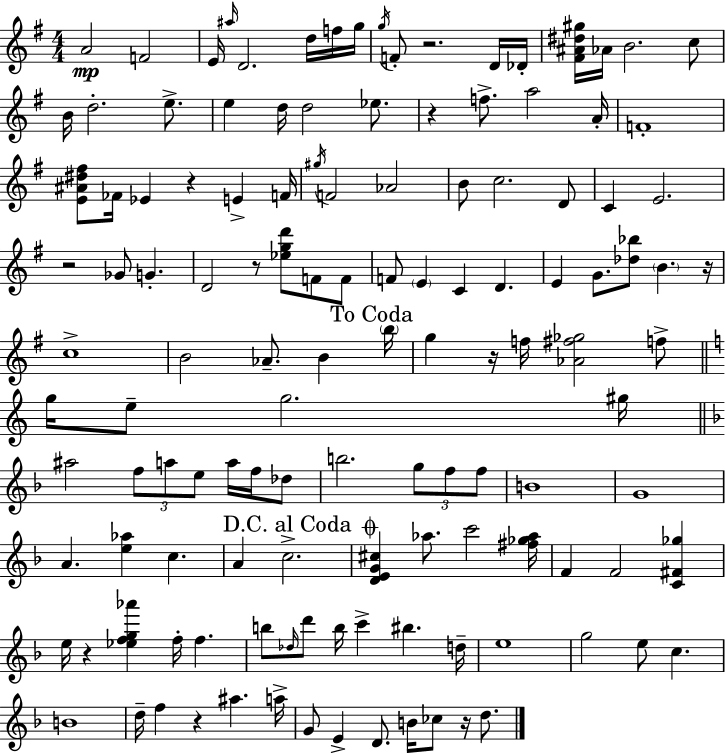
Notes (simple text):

A4/h F4/h E4/s {A#5/s} D4/h. D5/s F5/s G5/s {G5/s} F4/e R/h. D4/s Db4/s [F#4,A#4,D#5,G#5]/s Ab4/s B4/h. C5/e B4/s D5/h. E5/e. E5/q D5/s D5/h Eb5/e. R/q F5/e. A5/h A4/s F4/w [E4,A#4,D#5,F#5]/e Fb4/s Eb4/q R/q E4/q F4/s {G#5/s} F4/h Ab4/h B4/e C5/h. D4/e C4/q E4/h. R/h Gb4/e G4/q. D4/h R/e [Eb5,G5,D6]/e F4/e F4/e F4/e E4/q C4/q D4/q. E4/q G4/e. [Db5,Bb5]/e B4/q. R/s C5/w B4/h Ab4/e. B4/q B5/s G5/q R/s F5/s [Ab4,F#5,Gb5]/h F5/e G5/s E5/e G5/h. G#5/s A#5/h 3(F5/e A5/e E5/e) A5/s F5/s Db5/e B5/h. 3(G5/e F5/e F5/e) B4/w G4/w A4/q. [E5,Ab5]/q C5/q. A4/q C5/h. [D4,E4,G4,C#5]/q Ab5/e. C6/h [F#5,Gb5,Ab5]/s F4/q F4/h [C4,F#4,Gb5]/q E5/s R/q [Eb5,F5,G5,Ab6]/q F5/s F5/q. B5/e {Db5/s} D6/e B5/s C6/q B#5/q. D5/s E5/w G5/h E5/e C5/q. B4/w D5/s F5/q R/q A#5/q. A5/s G4/e E4/q D4/e. B4/s Cb5/e R/s D5/e.